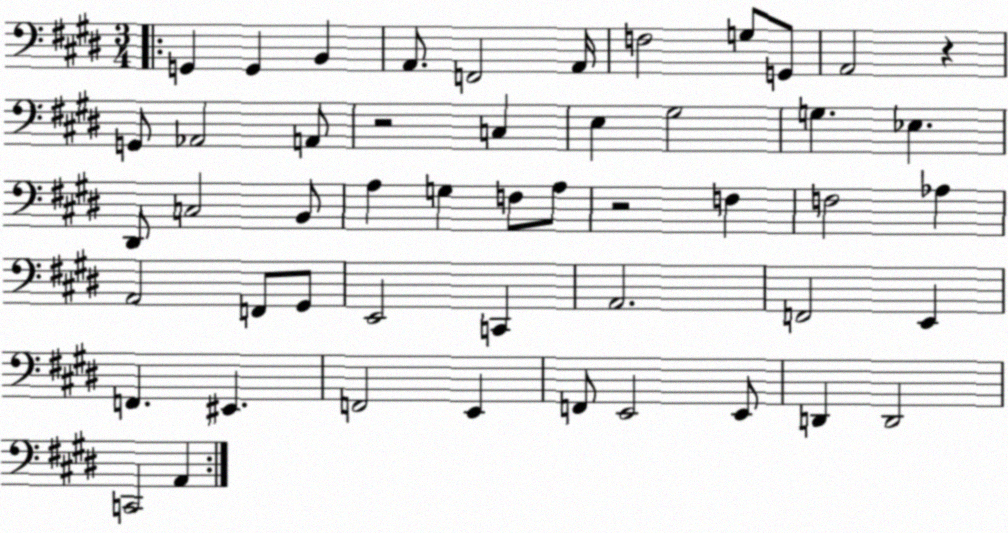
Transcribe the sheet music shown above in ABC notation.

X:1
T:
M:3/4
L:1/8
K:E clef=bass
|: =G,,2 =G,,2 B,,2 | A,,3/2 =F,,4 A,,/2 | =F,4 =G, =G,, | A,,4 z2 |
=G,, _A,,4 =A,, | z4 =C,2 | E,2 G,4 | =G,3 _E,3 |
D,, =C,4 B,, | A,2 =G,2 =F, A, | z4 =F,2 | =F,4 _A,2 |
A,,4 =F,, G,, | E,,4 =C,,2 | A,,6 | =F,,4 E,,2 |
=F,,3 ^E,,3 | =F,,4 E,,2 | =F,, E,,4 E,, | =D,,2 =D,,4 |
=C,,4 A,,2 :|